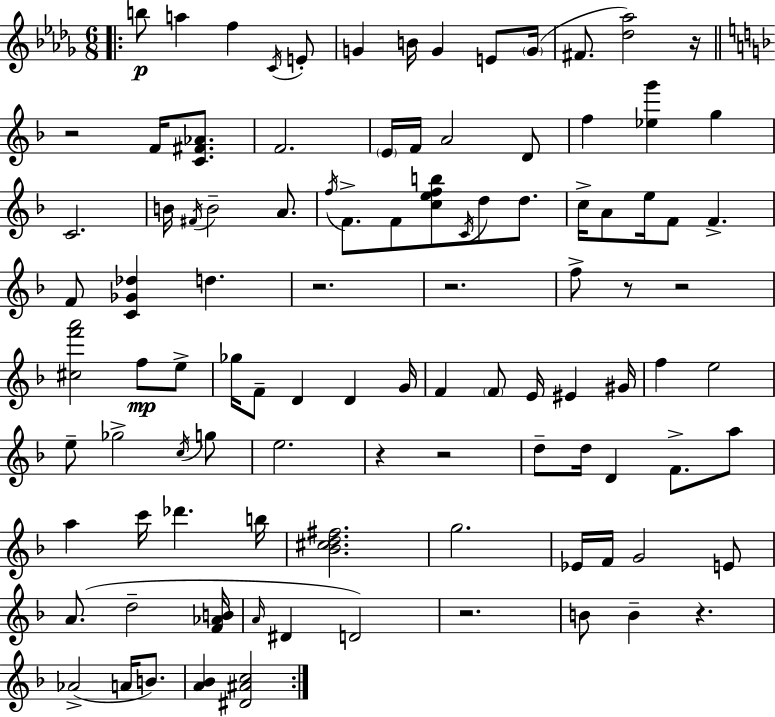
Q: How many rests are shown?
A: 10